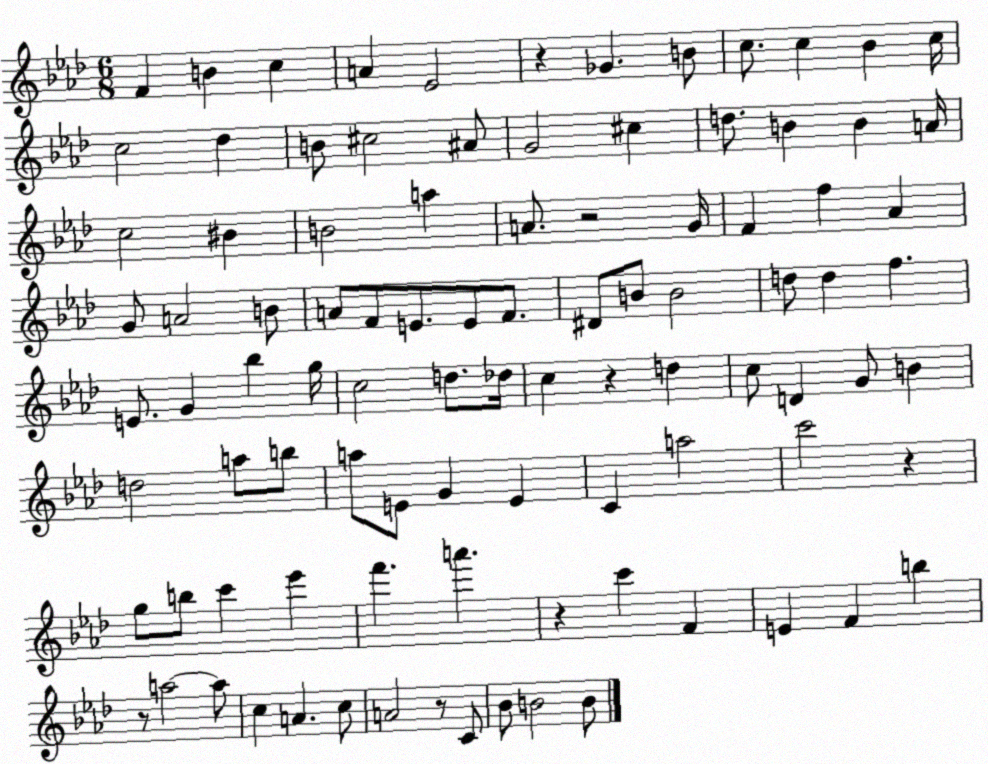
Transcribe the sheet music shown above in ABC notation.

X:1
T:
M:6/8
L:1/8
K:Ab
F2 =B2 c2 | =A2 E4 | z2 _G3 =B | c3/2 c2 B2 c/2 |
c4 d2 | =B ^c4 ^A | G4 ^c2 | =d3/2 =B2 =B2 =A/2 |
c4 ^B2 | =B4 =a2 | =A3/2 z4 G/2 | F2 f2 A2 |
G =A4 =B | =A F =E3/2 =E F3/2 | ^D =B =B4 | =d =d2 f3 |
=E3/2 G2 b2 g/2 | c4 =d3/2 _d/2 | c2 z2 =d2 | c =D2 G =B2 |
=d4 =a =b | =a =E G2 =E2 | C2 =a4 | c'4 z2 |
g =b c'2 e'2 | f'3 =a'3 | z2 c'2 F2 | =E2 F2 =b2 |
z =a4- =a | c2 =A3 c | =A4 z C | B =B4 =B |]